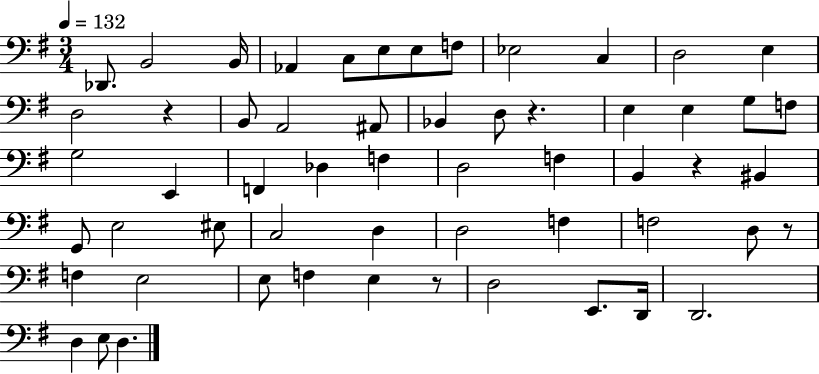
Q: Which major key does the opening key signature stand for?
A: G major